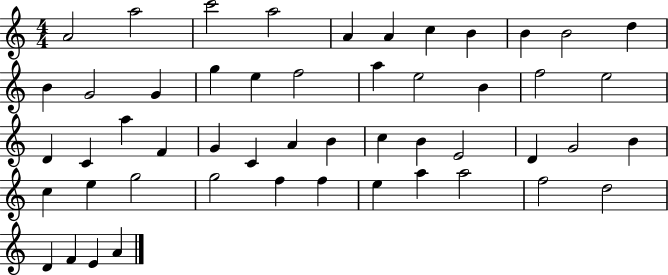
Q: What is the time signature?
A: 4/4